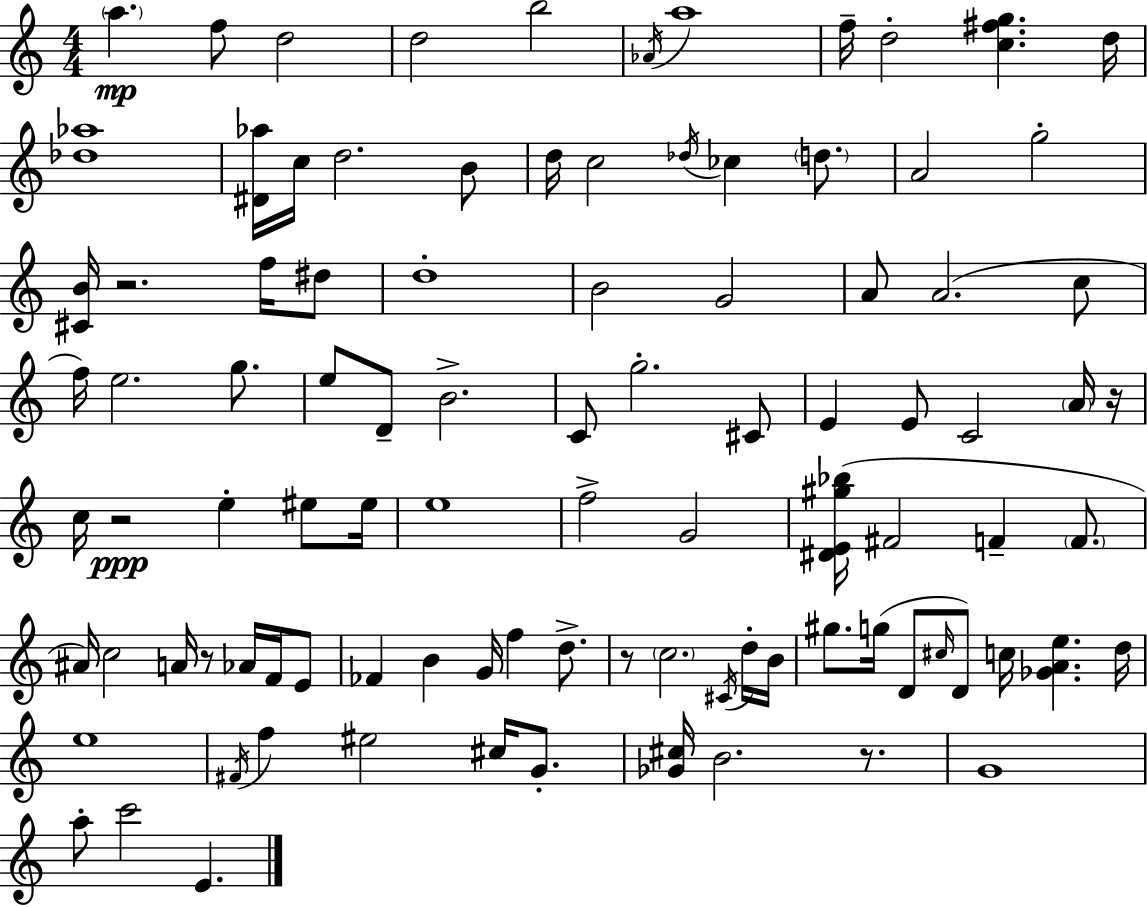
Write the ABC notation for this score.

X:1
T:
M:4/4
L:1/8
K:Am
!mp!a3 f d4 | d4 b4 | {/_A/2} =a8 | !tenuto!f/2 .d4 [c^fg]3 d/2 |
[_d_a]8 | [^D_a]/2 c/2 =d6 B | d/2 c4 {/_d/2} _c2 =d3/2 | A4 .g4 |
[^CB]/2 z6 f/2 ^d | .d8 | B4 G4 | A (A6 c |
f/2) e6 g3/2 | e !tenuto!D !accent!B6 | C .g6 ^C | E2 E C4 A/2 z/2 |
c/2 !ppp!z4 .e2 ^e ^e/2 | e8 | !accent!f4 G4 | ([^DE^g_b]/2 ^F4 !tenuto!=F2 =F3/2 |
^A/2) c4 =A/2 z _A/2 F/2 E | _F2 B2 G/2 =f2 !accent!d3/2 | z c6 {/^C/2} .d/2 B/2 | ^g3/2 (=g/2 D {^c/2} D) =c/2 [_GAe]3 d/2 |
e8 | {/^F/2} =f2 ^e4 ^c/2 .G3/2 | [_G^c]/2 B6 z3/2 | G8 |
.a c'4 E3 |]